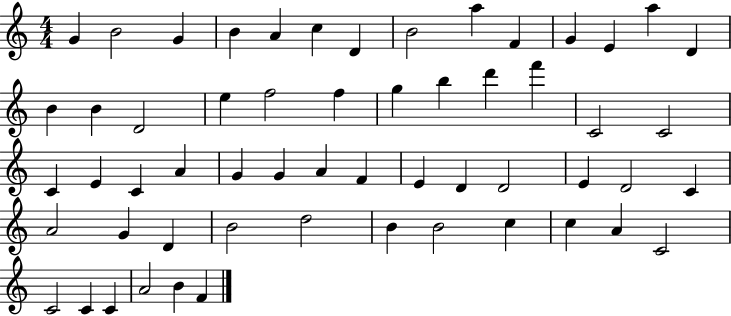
X:1
T:
M:4/4
L:1/8
K:C
G2 B4 G2 | B2 A2 c2 D2 | B4 a2 F2 | G2 E2 a2 D2 |
B2 B2 D4 | e2 f4 f2 | g2 b2 d'2 f'2 | C4 C4 |
C2 E2 C2 A2 | G2 G2 A2 F2 | E2 D2 D4 | E2 D4 C2 |
A4 G2 D2 | B4 d4 | B2 B4 c2 | c2 A2 C4 |
C4 C2 C2 | A4 B2 F2 |]